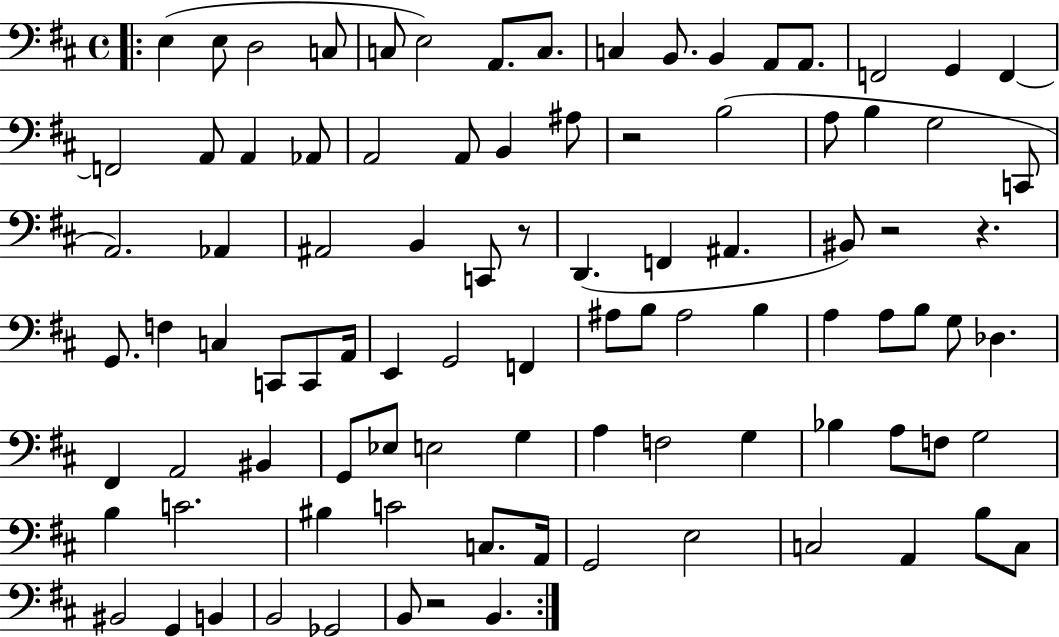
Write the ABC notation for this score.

X:1
T:
M:C
L:1/8
K:D clef=bass
|: (E,2 E, D,4 =C, | =C, E,4) A,,3/2 =C,3/2 | =C,2 B,,3/2 B,,2 A,, A,,3/2 | =F,,4 G,,2 =F,,2- |
=F,,4 A,, A,,2 _A,, | A,,4 A,, B,,2 ^A, | z4 (B,4 | A, B,2 G,4 =C,, |
A,,6) _A,,2 | ^A,,4 B,,2 =C,, z | (D,,3 =F,,2 ^A,,3 | ^B,,) z4 z3 |
G,,3/2 =F,2 =C,2 =C,, =C,, A,,/2 | E,,2 G,,4 =F,,2 | ^A, B, ^A,4 B,2 | A,2 A, B, G, _D,3 |
F,,2 A,,4 ^B,,2 | G,, _E, =E,4 G,2 | A,2 =F,4 G,2 | _B,2 A, =F, G,4 |
B,2 =C6 | ^B,2 =C4 =C,3/2 A,,/2 | G,,4 E,4 | =C,4 A,,2 B, =C, |
^B,,4 G,,2 =B,,2 | B,,4 _G,,4 | B,, z4 B,,3 :|